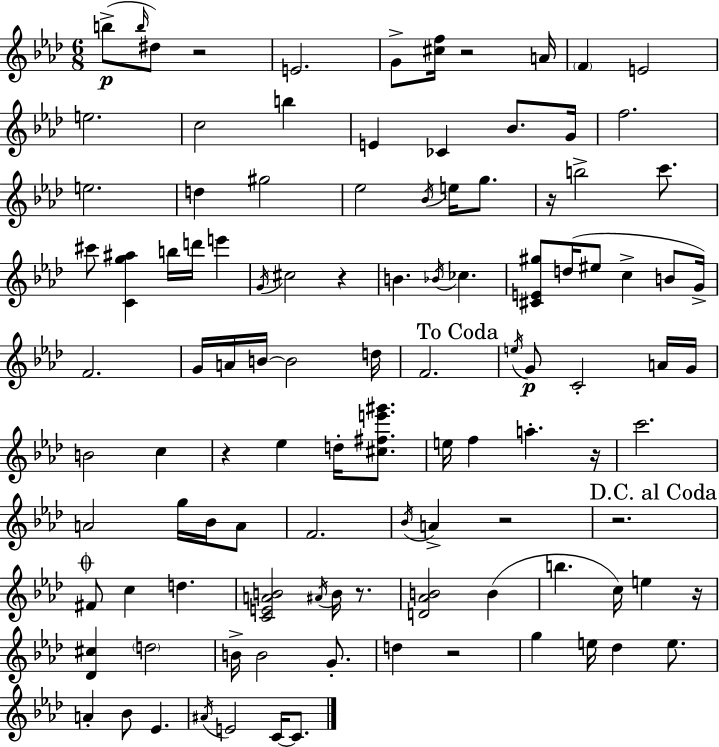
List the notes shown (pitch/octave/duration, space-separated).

B5/e {B5/s} D#5/e R/h E4/h. G4/e [C#5,F5]/s R/h A4/s F4/q E4/h E5/h. C5/h B5/q E4/q Cb4/q Bb4/e. G4/s F5/h. E5/h. D5/q G#5/h Eb5/h {Bb4/s} E5/s G5/e. R/s B5/h C6/e. C#6/e [C4,G5,A#5]/q B5/s D6/s E6/q {G4/s} C#5/h R/q B4/q. {Bb4/s} Cb5/q. [C#4,E4,G#5]/e D5/s E#5/e C5/q B4/e G4/s F4/h. G4/s A4/s B4/s B4/h D5/s F4/h. {E5/s} G4/e C4/h A4/s G4/s B4/h C5/q R/q Eb5/q D5/s [C#5,F#5,E6,G#6]/e. E5/s F5/q A5/q. R/s C6/h. A4/h G5/s Bb4/s A4/e F4/h. {Bb4/s} A4/q R/h R/h. F#4/e C5/q D5/q. [C4,E4,A4,B4]/h {A#4/s} B4/s R/e. [D4,Ab4,B4]/h B4/q B5/q. C5/s E5/q R/s [Db4,C#5]/q D5/h B4/s B4/h G4/e. D5/q R/h G5/q E5/s Db5/q E5/e. A4/q Bb4/e Eb4/q. {A#4/s} E4/h C4/s C4/e.